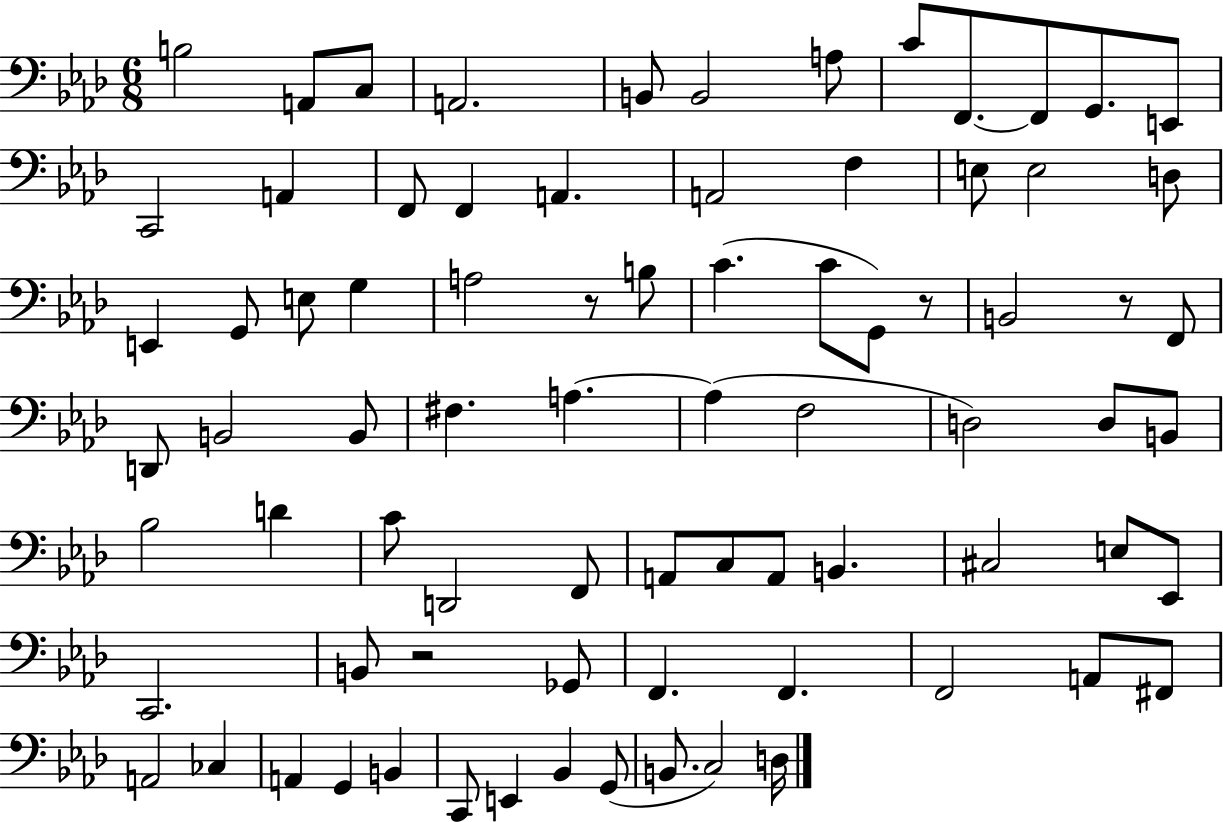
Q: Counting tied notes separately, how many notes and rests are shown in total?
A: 79